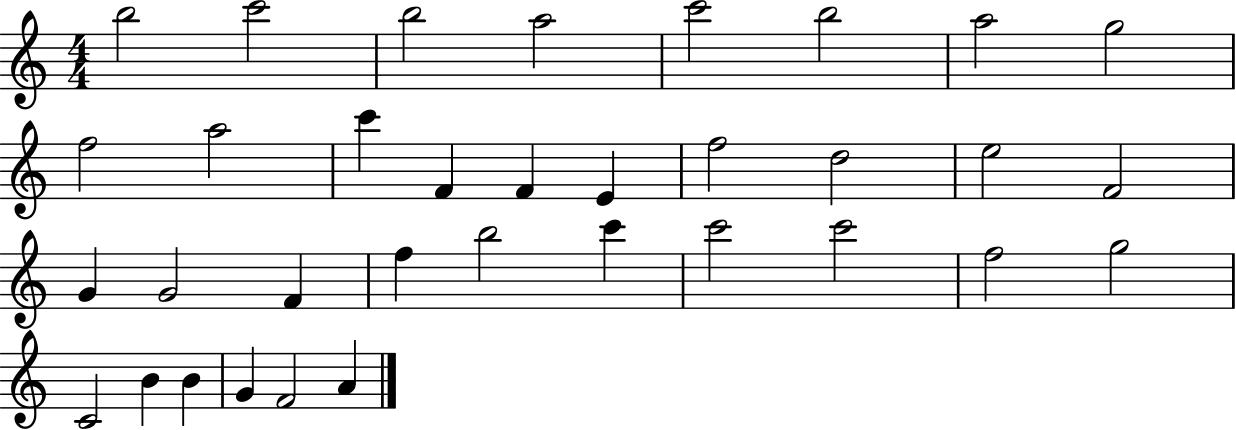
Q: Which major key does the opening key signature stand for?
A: C major